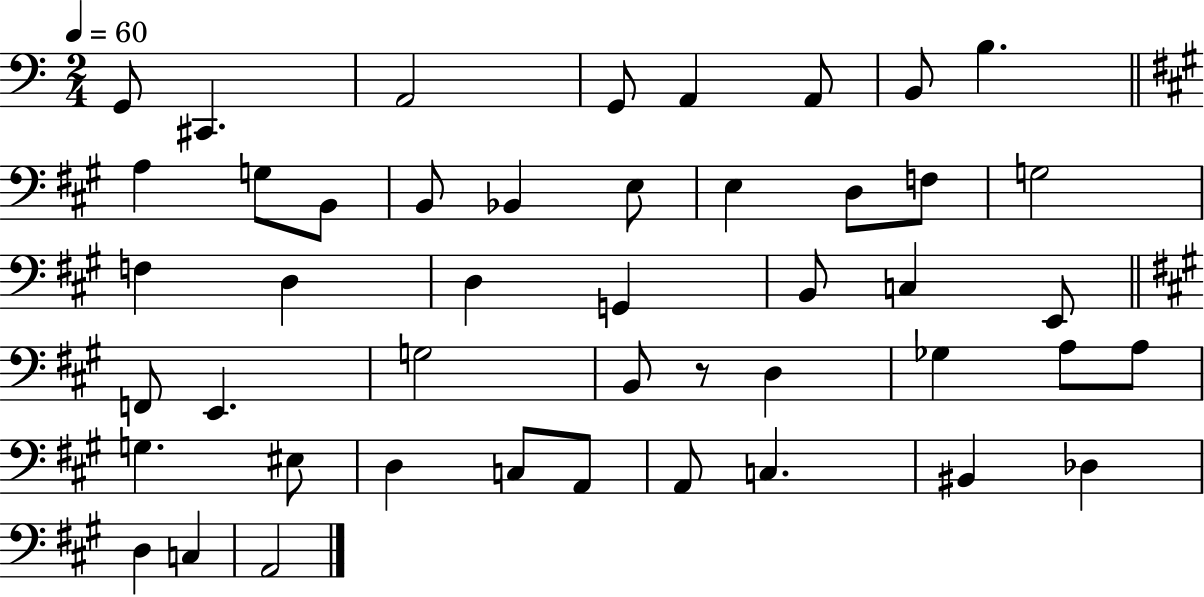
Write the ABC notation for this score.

X:1
T:
M:2/4
L:1/8
Q:1/4=60
K:C clef=bass
G,, ^C,,3 | A,,4 | G,, A,,2 A,, | B,, B,3 ||
K:A clef=bass
A,2 =G, B,, | B,, _B,,2 E, | E,2 D, =F, | =G,4 |
=F,2 D,2 | D,2 =G,,2 | B,, =C,2 E,, ||
K:A clef=bass
=F,, E,,3 | =G,4 | B,, z D,2 | _G,2 A, A, |
=G,3 ^E, | D,2 =C, A,, | A,, =C,3 | ^B,,2 _D,2 |
D,2 =C,2 | A,,4 |]